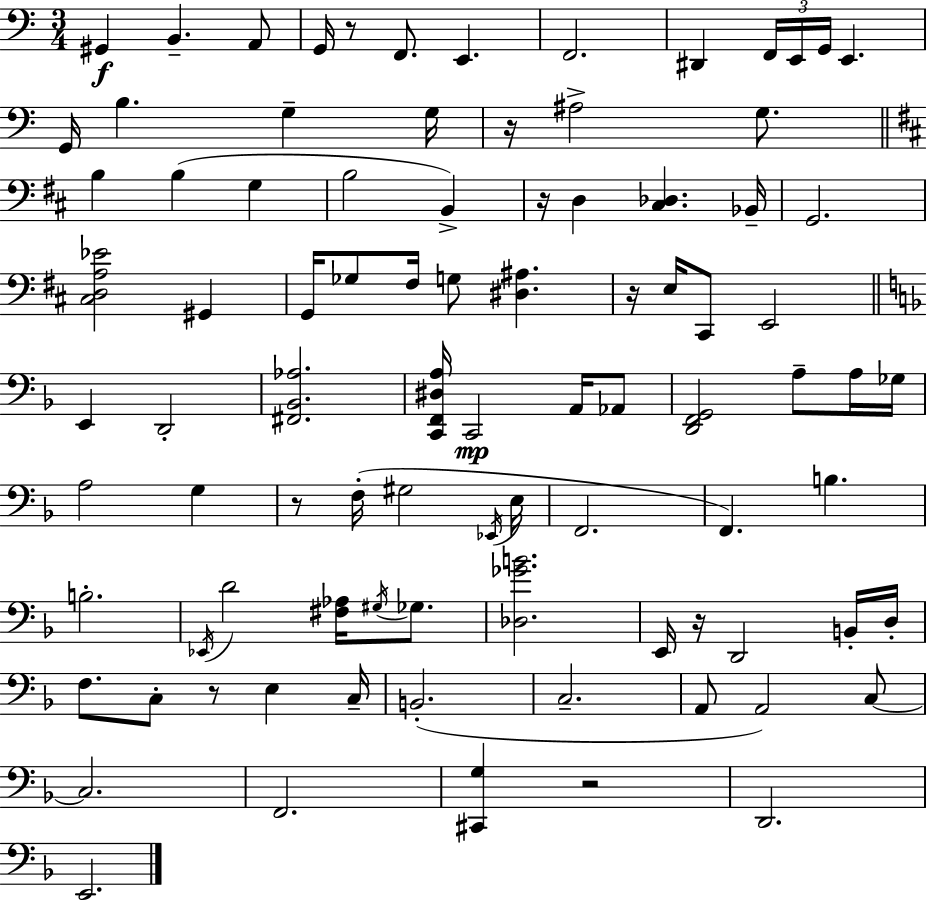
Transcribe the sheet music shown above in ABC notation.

X:1
T:
M:3/4
L:1/8
K:Am clef=bass
!f!^G,,2 !tenuto!B,,3 A,, | G,,/2 z F,,3/2 E,,3 | F,,6 | ^D,,2 (3F,,/2 E,,/2 G,,/2 E,,3 |
G,,/2 B,3 !tenuto!G,2 G,/2 | z/2 !accent!^A,4 G,3/2 ||
K:D clef=bass
B,2 (B,2 G,2 | B,4 !accent!B,,2) | z/2 D,2 [C,_D,]3 !tenuto!_B,,/2 | G,,6 |
[C,D,A,_E]4 ^G,,2 | G,,/2 _G, F,/2 =G, [^D,^A,]3 | z/2 E,/2 C,, E,,4 ||
K:F clef=bass
E,,2 .D,,4 | [^F,,B,,_A,]6 | [C,,F,,^D,A,]/2 !mp!C,,4 A,,/2 _A,, | [D,,F,,G,,]4 !tenuto!A, A,/2 _G,/2 |
A,4 G,2 | z (.F,/2 ^G,4 {/_E,,/2} =E,/2 | F,,6 | F,,3) =B,3 |
.=B,6 | {/_E,,/2} D4 [^F,_A,]/2 {/^G,/2} _G,3/2 | [_D,_G=B]6 | E,,/2 z/2 D,,4 .=B,,/2 .D,/2 |
F,3/2 .C, z E,2 !tenuto!C,/2 | (.=B,,6 | !tenuto!C,6 | A,, A,,4) C,- |
C,6 | F,,6 | [^C,,G,]2 z4 | D,,6 |
E,,6 |]